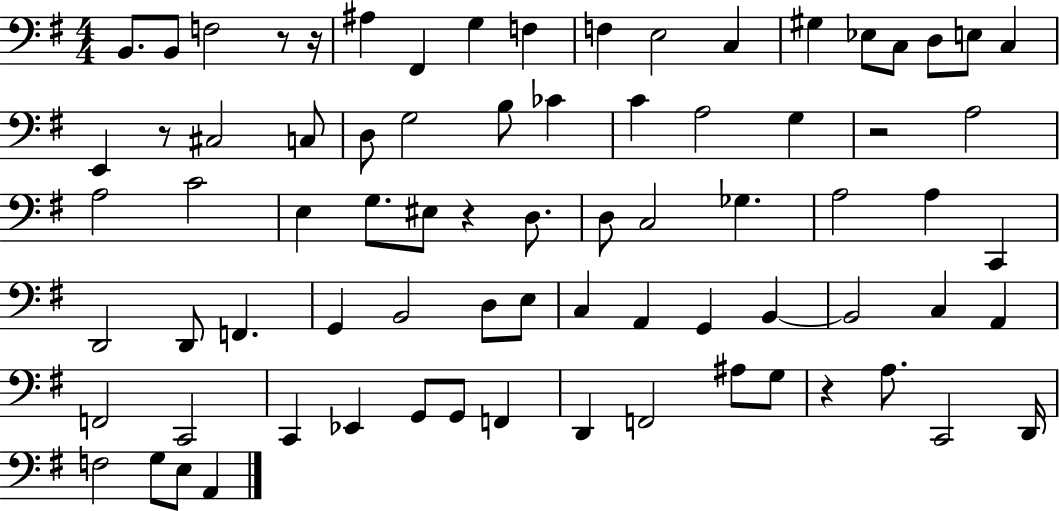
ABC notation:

X:1
T:
M:4/4
L:1/8
K:G clef=bass
B,,3/2 B,, =F,4 z z/2 | ^A,2 F,,2 G,2 =F,2 | =F,2 E,4 C,2 | ^G,2 _E, C, D, =E, C,2 |
E,,2 z ^C,4 =C, | D, G,4 B, _C2 | C2 A,4 G,2 | z4 A,4 |
A,4 C4 | E,2 G,3/2 ^E, z2 D,3/2 | D, C,4 _G,3 | A,4 A,2 C,,2 |
D,,4 D,, =F,,3 | G,,2 B,,4 D, E, | C,2 A,,2 G,,2 B,,2- | B,,4 C,2 A,,2 |
=F,,4 C,,4 | C,,2 _E,,2 G,, G,, =F,,2 | D,,2 =F,,4 ^A, G, | z2 A,3/2 C,,4 D,,/2 |
=F,4 G, E, A,,2 |]